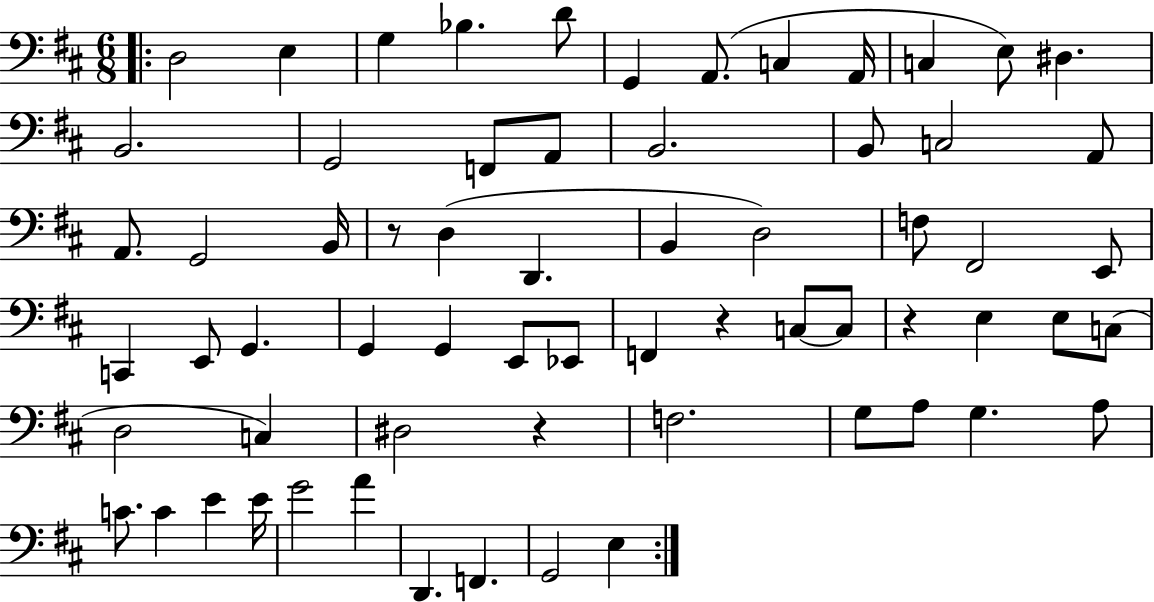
X:1
T:
M:6/8
L:1/8
K:D clef=bass
|: D,4 E,2 | G,2 _B,3 D | G,,2 (A,,3/2 =C,2 A,,/2 | =C,2 E,) ^D,3 |
B,,6 | G,,4 =F,, A,, | B,,6 | B,, =C,4 A,, |
A,,3/2 G,,4 B,,/2 | z (D,2 D,,3 | B,,2 D,4) | =F, ^F,,4 E,, |
=C,,2 E,, G,,3 | G,,2 G,,2 E,, _E,, | =F,,2 z2 =C,- =C, | z2 E,2 E, (=C, |
D,4 =C,2) | ^D,4 z2 | =F,6 | G, A, G,3 A, |
=C3/2 =C2 E2 E/2 | G4 A2 | D,,3 =F,,3 | G,,4 E,2 :|